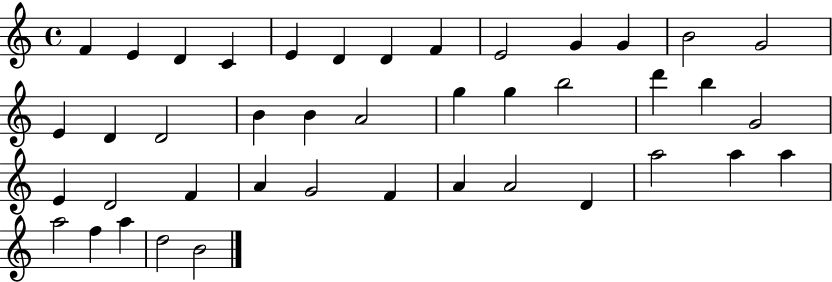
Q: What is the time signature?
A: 4/4